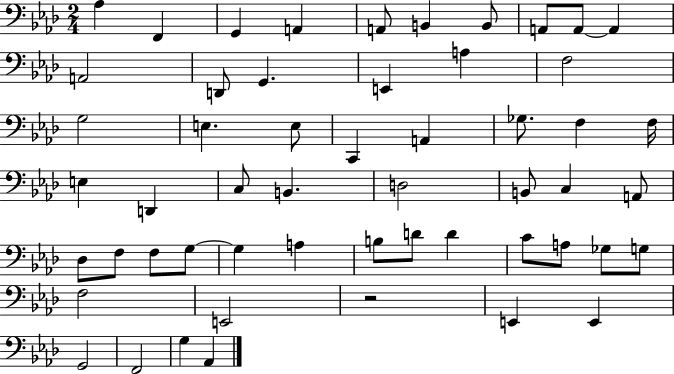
X:1
T:
M:2/4
L:1/8
K:Ab clef=bass
A,2 F,,2 | G,,2 =A,,2 | =A,, =B,,2 =B,, | =A,, =A,,- =A,,2 |
=A,,4 | =D,, G,,3 | =E,,2 =A,2 | F,4 |
G,4 | =E,3 =E, | C,,2 =A,,2 | _G,3/2 F,2 F,/2 |
=E,2 =D,,2 | C, =B,,3 | =D,4 | =B,, C,2 =A,, |
D, F, F, G,- | G,2 =A,2 | =B, =D =D2 | C =A, _G, =G, |
F,4 | =E,,4 | z4 | =E,,2 =E,,2 |
G,,4 | F,,4 | G,2 A,,2 |]